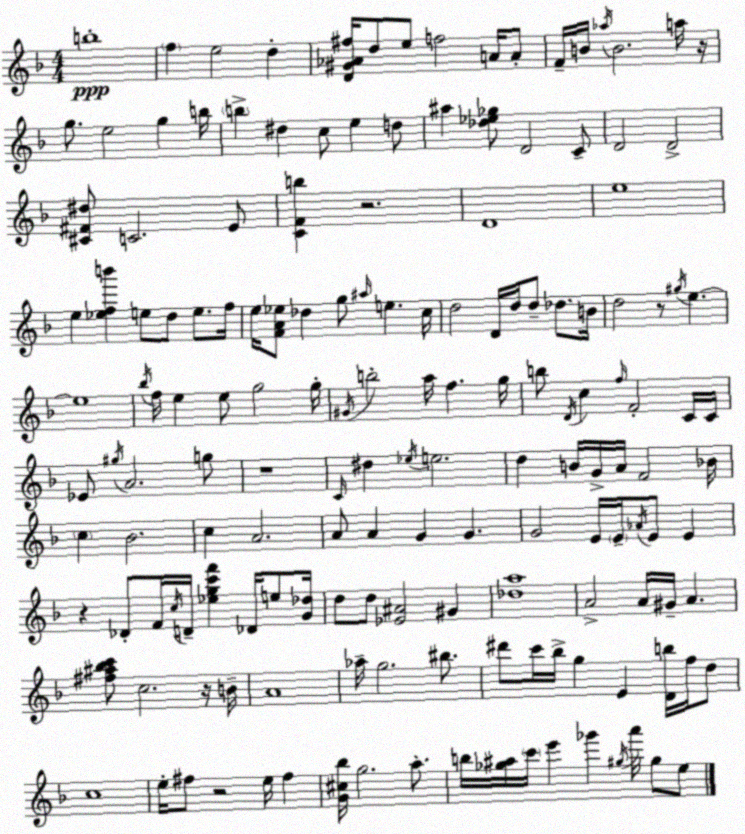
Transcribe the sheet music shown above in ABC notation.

X:1
T:
M:4/4
L:1/8
K:F
!ppp!.=b8 | f2 e4 .d2 | [D^G_A^f]/2 d e =f4 =A/2 .=A | !tenuto!F/2 =B/2 {/_a/2} =B6 =a/2 z/2 |
g3/2 e4 g2 =b/2 | !accent!=b2 ^d2 c e2 =d | ^a2 [_d_e_g] =D4 !tenuto!C | D4 !accent!D4 |
[^C^F^d] =C6 E | [CF=b]2 z6 | D8 | e8 |
e2 [_ef=b']2 =e d =e3/2 f/2 | e/2 [FA_e] _d2 g {^a/2} =e3 c/2 | d4 D/2 d/2 !tenuto!d _d3/2 =B/2 | d4 z {/^g/2} e3- |
e8 | {/b/2} f/2 e2 e g4 .g/2 | {/^G/2} .=b4 a/2 f3 =g/2 | =b {/D/2} c2 {f/2} .F4 C/2 C/2 |
_E {/^g/2} A6 =g | z8 | {C/2} ^d2 {/_e/2} =e6 | d2 =B/2 !accent!G/2 A/2 F4 _B/2 |
c2 B6 | c2 A6 | A A2 G2 G3 | G4 E/2 !tenuto!E/2 {/_A/2} E E2 |
z2 ._D F/2 {/c/2} !tenuto!=D/2 [_egc'f']2 _D/2 =e [G_d]/2 | d d [_E^A]4 ^G2 | [_da]8 | !accent!A4 A/2 !tenuto!^G/2 A3 |
[^f^abc'] c6 z/2 !tenuto!=B/2 | A8 | !tenuto!_a/2 g6 ^b3/2 | ^d' c'/2 !accent!b/2 g2 E2 [=D=b]/2 f/2 =d |
c8 | .e/2 ^f z4 e/2 ^f2 | [G^cb]/2 g6 .a3/2 | =b/2 [_g^a]/2 c'/2 e'2 _g'2 {/^g/2} =a'/2 ^g e |]